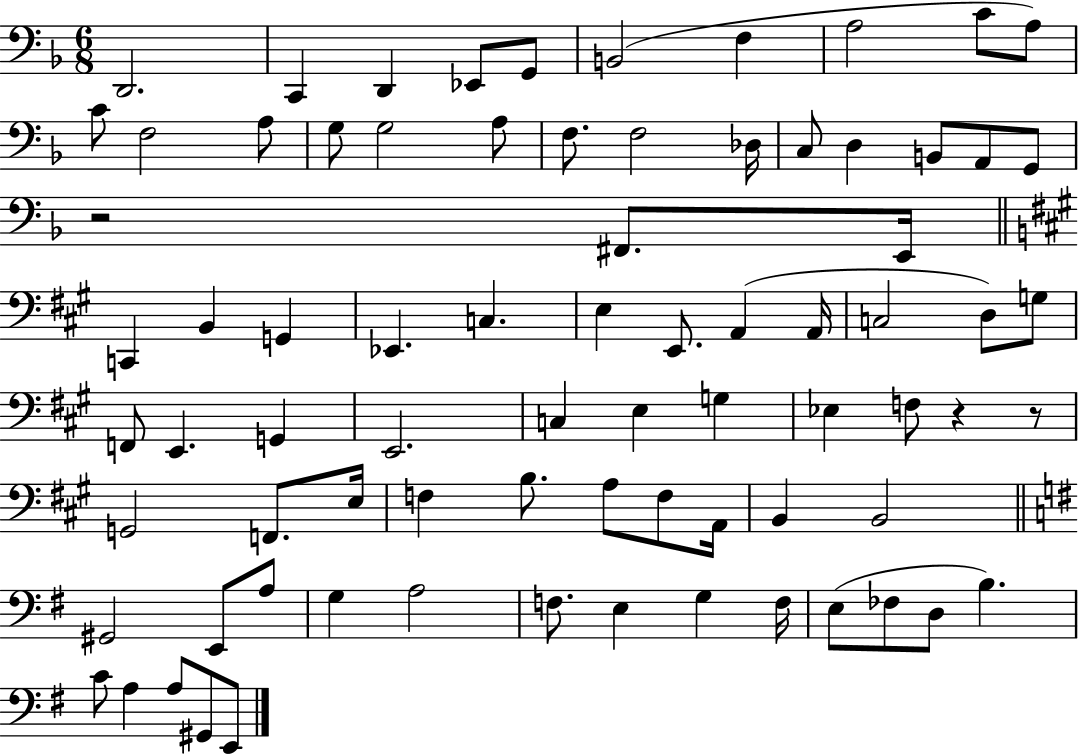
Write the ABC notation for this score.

X:1
T:
M:6/8
L:1/8
K:F clef=bass
D,,6 | C,,2 D,,2 _E,, G,, | (=B,,4 F,2 | A,4 C A,) |
C F,4 A, | G, G,4 A, | F,3/2 F,4 _D,/2 | C, D,2 =B,, A,, G,, |
z4 ^F,,3/2 E,,/2 ||
K:A clef=bass
=C,,2 B,,2 =G,,2 | _E,,3 =C,3 | E,2 E,,3/2 (A,,2 A,,/2 | =C,4 D,) =G, |
=F,, E,,3 =G,,2 | E,,6 | =C,2 E,2 =G,2 | _E,2 =F, z2 z |
=G,,4 =F,,3/2 E,/2 | =F,2 B,3/2 A, =F, A,,/2 | B,,2 B,,4 ||
K:Em clef=bass
^G,,4 E,, A, | G,2 A,4 | =F,3/2 E,2 G,2 =F,/2 | (E, _F, D, B,3) |
C A,2 A, ^G,, E,, |]